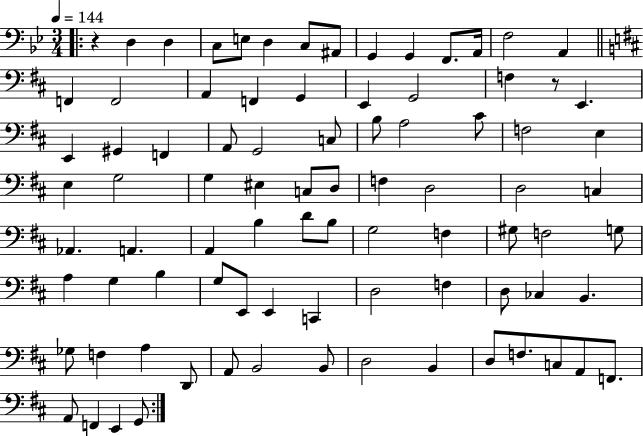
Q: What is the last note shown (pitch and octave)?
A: G2